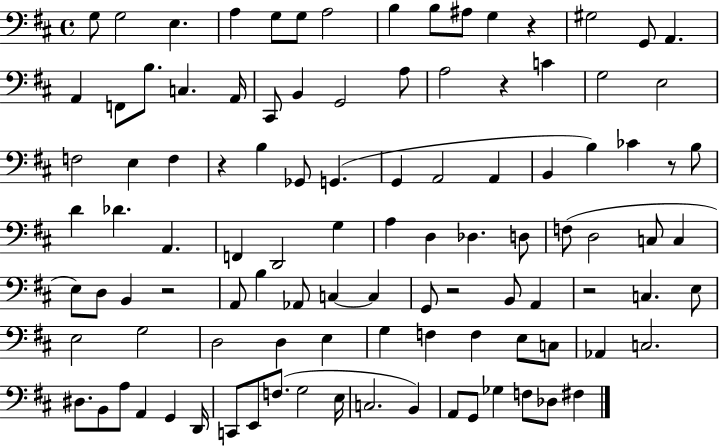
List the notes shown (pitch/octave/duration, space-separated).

G3/e G3/h E3/q. A3/q G3/e G3/e A3/h B3/q B3/e A#3/e G3/q R/q G#3/h G2/e A2/q. A2/q F2/e B3/e. C3/q. A2/s C#2/e B2/q G2/h A3/e A3/h R/q C4/q G3/h E3/h F3/h E3/q F3/q R/q B3/q Gb2/e G2/q. G2/q A2/h A2/q B2/q B3/q Cb4/q R/e B3/e D4/q Db4/q. A2/q. F2/q D2/h G3/q A3/q D3/q Db3/q. D3/e F3/e D3/h C3/e C3/q E3/e D3/e B2/q R/h A2/e B3/q Ab2/e C3/q C3/q G2/e R/h B2/e A2/q R/h C3/q. E3/e E3/h G3/h D3/h D3/q E3/q G3/q F3/q F3/q E3/e C3/e Ab2/q C3/h. D#3/e. B2/e A3/e A2/q G2/q D2/s C2/e E2/e F3/e. G3/h E3/s C3/h. B2/q A2/e G2/e Gb3/q F3/e Db3/e F#3/q